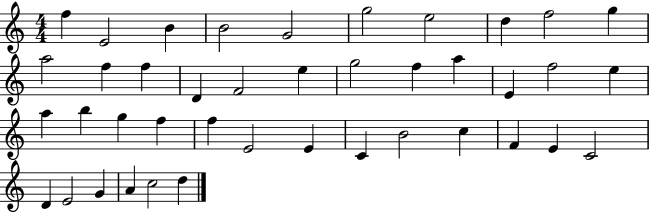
F5/q E4/h B4/q B4/h G4/h G5/h E5/h D5/q F5/h G5/q A5/h F5/q F5/q D4/q F4/h E5/q G5/h F5/q A5/q E4/q F5/h E5/q A5/q B5/q G5/q F5/q F5/q E4/h E4/q C4/q B4/h C5/q F4/q E4/q C4/h D4/q E4/h G4/q A4/q C5/h D5/q